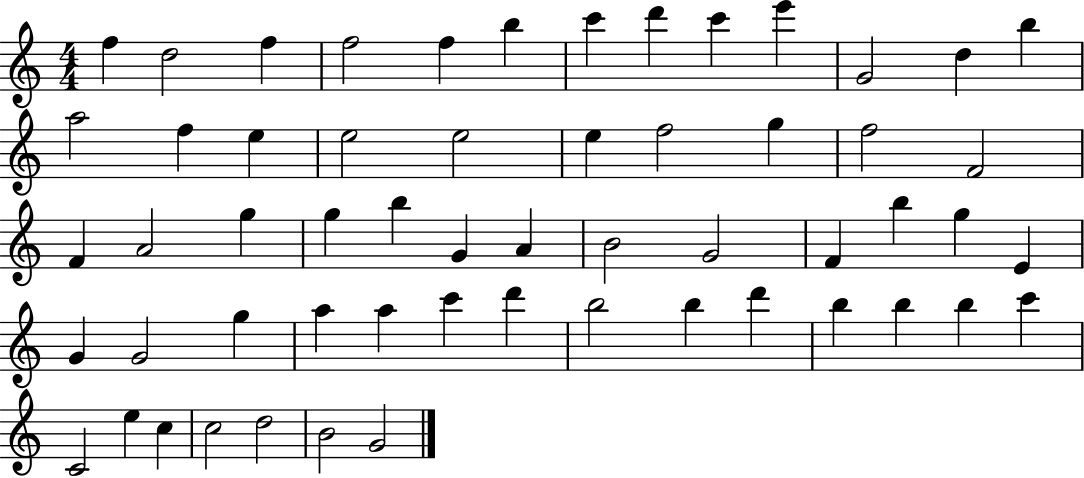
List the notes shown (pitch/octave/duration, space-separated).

F5/q D5/h F5/q F5/h F5/q B5/q C6/q D6/q C6/q E6/q G4/h D5/q B5/q A5/h F5/q E5/q E5/h E5/h E5/q F5/h G5/q F5/h F4/h F4/q A4/h G5/q G5/q B5/q G4/q A4/q B4/h G4/h F4/q B5/q G5/q E4/q G4/q G4/h G5/q A5/q A5/q C6/q D6/q B5/h B5/q D6/q B5/q B5/q B5/q C6/q C4/h E5/q C5/q C5/h D5/h B4/h G4/h